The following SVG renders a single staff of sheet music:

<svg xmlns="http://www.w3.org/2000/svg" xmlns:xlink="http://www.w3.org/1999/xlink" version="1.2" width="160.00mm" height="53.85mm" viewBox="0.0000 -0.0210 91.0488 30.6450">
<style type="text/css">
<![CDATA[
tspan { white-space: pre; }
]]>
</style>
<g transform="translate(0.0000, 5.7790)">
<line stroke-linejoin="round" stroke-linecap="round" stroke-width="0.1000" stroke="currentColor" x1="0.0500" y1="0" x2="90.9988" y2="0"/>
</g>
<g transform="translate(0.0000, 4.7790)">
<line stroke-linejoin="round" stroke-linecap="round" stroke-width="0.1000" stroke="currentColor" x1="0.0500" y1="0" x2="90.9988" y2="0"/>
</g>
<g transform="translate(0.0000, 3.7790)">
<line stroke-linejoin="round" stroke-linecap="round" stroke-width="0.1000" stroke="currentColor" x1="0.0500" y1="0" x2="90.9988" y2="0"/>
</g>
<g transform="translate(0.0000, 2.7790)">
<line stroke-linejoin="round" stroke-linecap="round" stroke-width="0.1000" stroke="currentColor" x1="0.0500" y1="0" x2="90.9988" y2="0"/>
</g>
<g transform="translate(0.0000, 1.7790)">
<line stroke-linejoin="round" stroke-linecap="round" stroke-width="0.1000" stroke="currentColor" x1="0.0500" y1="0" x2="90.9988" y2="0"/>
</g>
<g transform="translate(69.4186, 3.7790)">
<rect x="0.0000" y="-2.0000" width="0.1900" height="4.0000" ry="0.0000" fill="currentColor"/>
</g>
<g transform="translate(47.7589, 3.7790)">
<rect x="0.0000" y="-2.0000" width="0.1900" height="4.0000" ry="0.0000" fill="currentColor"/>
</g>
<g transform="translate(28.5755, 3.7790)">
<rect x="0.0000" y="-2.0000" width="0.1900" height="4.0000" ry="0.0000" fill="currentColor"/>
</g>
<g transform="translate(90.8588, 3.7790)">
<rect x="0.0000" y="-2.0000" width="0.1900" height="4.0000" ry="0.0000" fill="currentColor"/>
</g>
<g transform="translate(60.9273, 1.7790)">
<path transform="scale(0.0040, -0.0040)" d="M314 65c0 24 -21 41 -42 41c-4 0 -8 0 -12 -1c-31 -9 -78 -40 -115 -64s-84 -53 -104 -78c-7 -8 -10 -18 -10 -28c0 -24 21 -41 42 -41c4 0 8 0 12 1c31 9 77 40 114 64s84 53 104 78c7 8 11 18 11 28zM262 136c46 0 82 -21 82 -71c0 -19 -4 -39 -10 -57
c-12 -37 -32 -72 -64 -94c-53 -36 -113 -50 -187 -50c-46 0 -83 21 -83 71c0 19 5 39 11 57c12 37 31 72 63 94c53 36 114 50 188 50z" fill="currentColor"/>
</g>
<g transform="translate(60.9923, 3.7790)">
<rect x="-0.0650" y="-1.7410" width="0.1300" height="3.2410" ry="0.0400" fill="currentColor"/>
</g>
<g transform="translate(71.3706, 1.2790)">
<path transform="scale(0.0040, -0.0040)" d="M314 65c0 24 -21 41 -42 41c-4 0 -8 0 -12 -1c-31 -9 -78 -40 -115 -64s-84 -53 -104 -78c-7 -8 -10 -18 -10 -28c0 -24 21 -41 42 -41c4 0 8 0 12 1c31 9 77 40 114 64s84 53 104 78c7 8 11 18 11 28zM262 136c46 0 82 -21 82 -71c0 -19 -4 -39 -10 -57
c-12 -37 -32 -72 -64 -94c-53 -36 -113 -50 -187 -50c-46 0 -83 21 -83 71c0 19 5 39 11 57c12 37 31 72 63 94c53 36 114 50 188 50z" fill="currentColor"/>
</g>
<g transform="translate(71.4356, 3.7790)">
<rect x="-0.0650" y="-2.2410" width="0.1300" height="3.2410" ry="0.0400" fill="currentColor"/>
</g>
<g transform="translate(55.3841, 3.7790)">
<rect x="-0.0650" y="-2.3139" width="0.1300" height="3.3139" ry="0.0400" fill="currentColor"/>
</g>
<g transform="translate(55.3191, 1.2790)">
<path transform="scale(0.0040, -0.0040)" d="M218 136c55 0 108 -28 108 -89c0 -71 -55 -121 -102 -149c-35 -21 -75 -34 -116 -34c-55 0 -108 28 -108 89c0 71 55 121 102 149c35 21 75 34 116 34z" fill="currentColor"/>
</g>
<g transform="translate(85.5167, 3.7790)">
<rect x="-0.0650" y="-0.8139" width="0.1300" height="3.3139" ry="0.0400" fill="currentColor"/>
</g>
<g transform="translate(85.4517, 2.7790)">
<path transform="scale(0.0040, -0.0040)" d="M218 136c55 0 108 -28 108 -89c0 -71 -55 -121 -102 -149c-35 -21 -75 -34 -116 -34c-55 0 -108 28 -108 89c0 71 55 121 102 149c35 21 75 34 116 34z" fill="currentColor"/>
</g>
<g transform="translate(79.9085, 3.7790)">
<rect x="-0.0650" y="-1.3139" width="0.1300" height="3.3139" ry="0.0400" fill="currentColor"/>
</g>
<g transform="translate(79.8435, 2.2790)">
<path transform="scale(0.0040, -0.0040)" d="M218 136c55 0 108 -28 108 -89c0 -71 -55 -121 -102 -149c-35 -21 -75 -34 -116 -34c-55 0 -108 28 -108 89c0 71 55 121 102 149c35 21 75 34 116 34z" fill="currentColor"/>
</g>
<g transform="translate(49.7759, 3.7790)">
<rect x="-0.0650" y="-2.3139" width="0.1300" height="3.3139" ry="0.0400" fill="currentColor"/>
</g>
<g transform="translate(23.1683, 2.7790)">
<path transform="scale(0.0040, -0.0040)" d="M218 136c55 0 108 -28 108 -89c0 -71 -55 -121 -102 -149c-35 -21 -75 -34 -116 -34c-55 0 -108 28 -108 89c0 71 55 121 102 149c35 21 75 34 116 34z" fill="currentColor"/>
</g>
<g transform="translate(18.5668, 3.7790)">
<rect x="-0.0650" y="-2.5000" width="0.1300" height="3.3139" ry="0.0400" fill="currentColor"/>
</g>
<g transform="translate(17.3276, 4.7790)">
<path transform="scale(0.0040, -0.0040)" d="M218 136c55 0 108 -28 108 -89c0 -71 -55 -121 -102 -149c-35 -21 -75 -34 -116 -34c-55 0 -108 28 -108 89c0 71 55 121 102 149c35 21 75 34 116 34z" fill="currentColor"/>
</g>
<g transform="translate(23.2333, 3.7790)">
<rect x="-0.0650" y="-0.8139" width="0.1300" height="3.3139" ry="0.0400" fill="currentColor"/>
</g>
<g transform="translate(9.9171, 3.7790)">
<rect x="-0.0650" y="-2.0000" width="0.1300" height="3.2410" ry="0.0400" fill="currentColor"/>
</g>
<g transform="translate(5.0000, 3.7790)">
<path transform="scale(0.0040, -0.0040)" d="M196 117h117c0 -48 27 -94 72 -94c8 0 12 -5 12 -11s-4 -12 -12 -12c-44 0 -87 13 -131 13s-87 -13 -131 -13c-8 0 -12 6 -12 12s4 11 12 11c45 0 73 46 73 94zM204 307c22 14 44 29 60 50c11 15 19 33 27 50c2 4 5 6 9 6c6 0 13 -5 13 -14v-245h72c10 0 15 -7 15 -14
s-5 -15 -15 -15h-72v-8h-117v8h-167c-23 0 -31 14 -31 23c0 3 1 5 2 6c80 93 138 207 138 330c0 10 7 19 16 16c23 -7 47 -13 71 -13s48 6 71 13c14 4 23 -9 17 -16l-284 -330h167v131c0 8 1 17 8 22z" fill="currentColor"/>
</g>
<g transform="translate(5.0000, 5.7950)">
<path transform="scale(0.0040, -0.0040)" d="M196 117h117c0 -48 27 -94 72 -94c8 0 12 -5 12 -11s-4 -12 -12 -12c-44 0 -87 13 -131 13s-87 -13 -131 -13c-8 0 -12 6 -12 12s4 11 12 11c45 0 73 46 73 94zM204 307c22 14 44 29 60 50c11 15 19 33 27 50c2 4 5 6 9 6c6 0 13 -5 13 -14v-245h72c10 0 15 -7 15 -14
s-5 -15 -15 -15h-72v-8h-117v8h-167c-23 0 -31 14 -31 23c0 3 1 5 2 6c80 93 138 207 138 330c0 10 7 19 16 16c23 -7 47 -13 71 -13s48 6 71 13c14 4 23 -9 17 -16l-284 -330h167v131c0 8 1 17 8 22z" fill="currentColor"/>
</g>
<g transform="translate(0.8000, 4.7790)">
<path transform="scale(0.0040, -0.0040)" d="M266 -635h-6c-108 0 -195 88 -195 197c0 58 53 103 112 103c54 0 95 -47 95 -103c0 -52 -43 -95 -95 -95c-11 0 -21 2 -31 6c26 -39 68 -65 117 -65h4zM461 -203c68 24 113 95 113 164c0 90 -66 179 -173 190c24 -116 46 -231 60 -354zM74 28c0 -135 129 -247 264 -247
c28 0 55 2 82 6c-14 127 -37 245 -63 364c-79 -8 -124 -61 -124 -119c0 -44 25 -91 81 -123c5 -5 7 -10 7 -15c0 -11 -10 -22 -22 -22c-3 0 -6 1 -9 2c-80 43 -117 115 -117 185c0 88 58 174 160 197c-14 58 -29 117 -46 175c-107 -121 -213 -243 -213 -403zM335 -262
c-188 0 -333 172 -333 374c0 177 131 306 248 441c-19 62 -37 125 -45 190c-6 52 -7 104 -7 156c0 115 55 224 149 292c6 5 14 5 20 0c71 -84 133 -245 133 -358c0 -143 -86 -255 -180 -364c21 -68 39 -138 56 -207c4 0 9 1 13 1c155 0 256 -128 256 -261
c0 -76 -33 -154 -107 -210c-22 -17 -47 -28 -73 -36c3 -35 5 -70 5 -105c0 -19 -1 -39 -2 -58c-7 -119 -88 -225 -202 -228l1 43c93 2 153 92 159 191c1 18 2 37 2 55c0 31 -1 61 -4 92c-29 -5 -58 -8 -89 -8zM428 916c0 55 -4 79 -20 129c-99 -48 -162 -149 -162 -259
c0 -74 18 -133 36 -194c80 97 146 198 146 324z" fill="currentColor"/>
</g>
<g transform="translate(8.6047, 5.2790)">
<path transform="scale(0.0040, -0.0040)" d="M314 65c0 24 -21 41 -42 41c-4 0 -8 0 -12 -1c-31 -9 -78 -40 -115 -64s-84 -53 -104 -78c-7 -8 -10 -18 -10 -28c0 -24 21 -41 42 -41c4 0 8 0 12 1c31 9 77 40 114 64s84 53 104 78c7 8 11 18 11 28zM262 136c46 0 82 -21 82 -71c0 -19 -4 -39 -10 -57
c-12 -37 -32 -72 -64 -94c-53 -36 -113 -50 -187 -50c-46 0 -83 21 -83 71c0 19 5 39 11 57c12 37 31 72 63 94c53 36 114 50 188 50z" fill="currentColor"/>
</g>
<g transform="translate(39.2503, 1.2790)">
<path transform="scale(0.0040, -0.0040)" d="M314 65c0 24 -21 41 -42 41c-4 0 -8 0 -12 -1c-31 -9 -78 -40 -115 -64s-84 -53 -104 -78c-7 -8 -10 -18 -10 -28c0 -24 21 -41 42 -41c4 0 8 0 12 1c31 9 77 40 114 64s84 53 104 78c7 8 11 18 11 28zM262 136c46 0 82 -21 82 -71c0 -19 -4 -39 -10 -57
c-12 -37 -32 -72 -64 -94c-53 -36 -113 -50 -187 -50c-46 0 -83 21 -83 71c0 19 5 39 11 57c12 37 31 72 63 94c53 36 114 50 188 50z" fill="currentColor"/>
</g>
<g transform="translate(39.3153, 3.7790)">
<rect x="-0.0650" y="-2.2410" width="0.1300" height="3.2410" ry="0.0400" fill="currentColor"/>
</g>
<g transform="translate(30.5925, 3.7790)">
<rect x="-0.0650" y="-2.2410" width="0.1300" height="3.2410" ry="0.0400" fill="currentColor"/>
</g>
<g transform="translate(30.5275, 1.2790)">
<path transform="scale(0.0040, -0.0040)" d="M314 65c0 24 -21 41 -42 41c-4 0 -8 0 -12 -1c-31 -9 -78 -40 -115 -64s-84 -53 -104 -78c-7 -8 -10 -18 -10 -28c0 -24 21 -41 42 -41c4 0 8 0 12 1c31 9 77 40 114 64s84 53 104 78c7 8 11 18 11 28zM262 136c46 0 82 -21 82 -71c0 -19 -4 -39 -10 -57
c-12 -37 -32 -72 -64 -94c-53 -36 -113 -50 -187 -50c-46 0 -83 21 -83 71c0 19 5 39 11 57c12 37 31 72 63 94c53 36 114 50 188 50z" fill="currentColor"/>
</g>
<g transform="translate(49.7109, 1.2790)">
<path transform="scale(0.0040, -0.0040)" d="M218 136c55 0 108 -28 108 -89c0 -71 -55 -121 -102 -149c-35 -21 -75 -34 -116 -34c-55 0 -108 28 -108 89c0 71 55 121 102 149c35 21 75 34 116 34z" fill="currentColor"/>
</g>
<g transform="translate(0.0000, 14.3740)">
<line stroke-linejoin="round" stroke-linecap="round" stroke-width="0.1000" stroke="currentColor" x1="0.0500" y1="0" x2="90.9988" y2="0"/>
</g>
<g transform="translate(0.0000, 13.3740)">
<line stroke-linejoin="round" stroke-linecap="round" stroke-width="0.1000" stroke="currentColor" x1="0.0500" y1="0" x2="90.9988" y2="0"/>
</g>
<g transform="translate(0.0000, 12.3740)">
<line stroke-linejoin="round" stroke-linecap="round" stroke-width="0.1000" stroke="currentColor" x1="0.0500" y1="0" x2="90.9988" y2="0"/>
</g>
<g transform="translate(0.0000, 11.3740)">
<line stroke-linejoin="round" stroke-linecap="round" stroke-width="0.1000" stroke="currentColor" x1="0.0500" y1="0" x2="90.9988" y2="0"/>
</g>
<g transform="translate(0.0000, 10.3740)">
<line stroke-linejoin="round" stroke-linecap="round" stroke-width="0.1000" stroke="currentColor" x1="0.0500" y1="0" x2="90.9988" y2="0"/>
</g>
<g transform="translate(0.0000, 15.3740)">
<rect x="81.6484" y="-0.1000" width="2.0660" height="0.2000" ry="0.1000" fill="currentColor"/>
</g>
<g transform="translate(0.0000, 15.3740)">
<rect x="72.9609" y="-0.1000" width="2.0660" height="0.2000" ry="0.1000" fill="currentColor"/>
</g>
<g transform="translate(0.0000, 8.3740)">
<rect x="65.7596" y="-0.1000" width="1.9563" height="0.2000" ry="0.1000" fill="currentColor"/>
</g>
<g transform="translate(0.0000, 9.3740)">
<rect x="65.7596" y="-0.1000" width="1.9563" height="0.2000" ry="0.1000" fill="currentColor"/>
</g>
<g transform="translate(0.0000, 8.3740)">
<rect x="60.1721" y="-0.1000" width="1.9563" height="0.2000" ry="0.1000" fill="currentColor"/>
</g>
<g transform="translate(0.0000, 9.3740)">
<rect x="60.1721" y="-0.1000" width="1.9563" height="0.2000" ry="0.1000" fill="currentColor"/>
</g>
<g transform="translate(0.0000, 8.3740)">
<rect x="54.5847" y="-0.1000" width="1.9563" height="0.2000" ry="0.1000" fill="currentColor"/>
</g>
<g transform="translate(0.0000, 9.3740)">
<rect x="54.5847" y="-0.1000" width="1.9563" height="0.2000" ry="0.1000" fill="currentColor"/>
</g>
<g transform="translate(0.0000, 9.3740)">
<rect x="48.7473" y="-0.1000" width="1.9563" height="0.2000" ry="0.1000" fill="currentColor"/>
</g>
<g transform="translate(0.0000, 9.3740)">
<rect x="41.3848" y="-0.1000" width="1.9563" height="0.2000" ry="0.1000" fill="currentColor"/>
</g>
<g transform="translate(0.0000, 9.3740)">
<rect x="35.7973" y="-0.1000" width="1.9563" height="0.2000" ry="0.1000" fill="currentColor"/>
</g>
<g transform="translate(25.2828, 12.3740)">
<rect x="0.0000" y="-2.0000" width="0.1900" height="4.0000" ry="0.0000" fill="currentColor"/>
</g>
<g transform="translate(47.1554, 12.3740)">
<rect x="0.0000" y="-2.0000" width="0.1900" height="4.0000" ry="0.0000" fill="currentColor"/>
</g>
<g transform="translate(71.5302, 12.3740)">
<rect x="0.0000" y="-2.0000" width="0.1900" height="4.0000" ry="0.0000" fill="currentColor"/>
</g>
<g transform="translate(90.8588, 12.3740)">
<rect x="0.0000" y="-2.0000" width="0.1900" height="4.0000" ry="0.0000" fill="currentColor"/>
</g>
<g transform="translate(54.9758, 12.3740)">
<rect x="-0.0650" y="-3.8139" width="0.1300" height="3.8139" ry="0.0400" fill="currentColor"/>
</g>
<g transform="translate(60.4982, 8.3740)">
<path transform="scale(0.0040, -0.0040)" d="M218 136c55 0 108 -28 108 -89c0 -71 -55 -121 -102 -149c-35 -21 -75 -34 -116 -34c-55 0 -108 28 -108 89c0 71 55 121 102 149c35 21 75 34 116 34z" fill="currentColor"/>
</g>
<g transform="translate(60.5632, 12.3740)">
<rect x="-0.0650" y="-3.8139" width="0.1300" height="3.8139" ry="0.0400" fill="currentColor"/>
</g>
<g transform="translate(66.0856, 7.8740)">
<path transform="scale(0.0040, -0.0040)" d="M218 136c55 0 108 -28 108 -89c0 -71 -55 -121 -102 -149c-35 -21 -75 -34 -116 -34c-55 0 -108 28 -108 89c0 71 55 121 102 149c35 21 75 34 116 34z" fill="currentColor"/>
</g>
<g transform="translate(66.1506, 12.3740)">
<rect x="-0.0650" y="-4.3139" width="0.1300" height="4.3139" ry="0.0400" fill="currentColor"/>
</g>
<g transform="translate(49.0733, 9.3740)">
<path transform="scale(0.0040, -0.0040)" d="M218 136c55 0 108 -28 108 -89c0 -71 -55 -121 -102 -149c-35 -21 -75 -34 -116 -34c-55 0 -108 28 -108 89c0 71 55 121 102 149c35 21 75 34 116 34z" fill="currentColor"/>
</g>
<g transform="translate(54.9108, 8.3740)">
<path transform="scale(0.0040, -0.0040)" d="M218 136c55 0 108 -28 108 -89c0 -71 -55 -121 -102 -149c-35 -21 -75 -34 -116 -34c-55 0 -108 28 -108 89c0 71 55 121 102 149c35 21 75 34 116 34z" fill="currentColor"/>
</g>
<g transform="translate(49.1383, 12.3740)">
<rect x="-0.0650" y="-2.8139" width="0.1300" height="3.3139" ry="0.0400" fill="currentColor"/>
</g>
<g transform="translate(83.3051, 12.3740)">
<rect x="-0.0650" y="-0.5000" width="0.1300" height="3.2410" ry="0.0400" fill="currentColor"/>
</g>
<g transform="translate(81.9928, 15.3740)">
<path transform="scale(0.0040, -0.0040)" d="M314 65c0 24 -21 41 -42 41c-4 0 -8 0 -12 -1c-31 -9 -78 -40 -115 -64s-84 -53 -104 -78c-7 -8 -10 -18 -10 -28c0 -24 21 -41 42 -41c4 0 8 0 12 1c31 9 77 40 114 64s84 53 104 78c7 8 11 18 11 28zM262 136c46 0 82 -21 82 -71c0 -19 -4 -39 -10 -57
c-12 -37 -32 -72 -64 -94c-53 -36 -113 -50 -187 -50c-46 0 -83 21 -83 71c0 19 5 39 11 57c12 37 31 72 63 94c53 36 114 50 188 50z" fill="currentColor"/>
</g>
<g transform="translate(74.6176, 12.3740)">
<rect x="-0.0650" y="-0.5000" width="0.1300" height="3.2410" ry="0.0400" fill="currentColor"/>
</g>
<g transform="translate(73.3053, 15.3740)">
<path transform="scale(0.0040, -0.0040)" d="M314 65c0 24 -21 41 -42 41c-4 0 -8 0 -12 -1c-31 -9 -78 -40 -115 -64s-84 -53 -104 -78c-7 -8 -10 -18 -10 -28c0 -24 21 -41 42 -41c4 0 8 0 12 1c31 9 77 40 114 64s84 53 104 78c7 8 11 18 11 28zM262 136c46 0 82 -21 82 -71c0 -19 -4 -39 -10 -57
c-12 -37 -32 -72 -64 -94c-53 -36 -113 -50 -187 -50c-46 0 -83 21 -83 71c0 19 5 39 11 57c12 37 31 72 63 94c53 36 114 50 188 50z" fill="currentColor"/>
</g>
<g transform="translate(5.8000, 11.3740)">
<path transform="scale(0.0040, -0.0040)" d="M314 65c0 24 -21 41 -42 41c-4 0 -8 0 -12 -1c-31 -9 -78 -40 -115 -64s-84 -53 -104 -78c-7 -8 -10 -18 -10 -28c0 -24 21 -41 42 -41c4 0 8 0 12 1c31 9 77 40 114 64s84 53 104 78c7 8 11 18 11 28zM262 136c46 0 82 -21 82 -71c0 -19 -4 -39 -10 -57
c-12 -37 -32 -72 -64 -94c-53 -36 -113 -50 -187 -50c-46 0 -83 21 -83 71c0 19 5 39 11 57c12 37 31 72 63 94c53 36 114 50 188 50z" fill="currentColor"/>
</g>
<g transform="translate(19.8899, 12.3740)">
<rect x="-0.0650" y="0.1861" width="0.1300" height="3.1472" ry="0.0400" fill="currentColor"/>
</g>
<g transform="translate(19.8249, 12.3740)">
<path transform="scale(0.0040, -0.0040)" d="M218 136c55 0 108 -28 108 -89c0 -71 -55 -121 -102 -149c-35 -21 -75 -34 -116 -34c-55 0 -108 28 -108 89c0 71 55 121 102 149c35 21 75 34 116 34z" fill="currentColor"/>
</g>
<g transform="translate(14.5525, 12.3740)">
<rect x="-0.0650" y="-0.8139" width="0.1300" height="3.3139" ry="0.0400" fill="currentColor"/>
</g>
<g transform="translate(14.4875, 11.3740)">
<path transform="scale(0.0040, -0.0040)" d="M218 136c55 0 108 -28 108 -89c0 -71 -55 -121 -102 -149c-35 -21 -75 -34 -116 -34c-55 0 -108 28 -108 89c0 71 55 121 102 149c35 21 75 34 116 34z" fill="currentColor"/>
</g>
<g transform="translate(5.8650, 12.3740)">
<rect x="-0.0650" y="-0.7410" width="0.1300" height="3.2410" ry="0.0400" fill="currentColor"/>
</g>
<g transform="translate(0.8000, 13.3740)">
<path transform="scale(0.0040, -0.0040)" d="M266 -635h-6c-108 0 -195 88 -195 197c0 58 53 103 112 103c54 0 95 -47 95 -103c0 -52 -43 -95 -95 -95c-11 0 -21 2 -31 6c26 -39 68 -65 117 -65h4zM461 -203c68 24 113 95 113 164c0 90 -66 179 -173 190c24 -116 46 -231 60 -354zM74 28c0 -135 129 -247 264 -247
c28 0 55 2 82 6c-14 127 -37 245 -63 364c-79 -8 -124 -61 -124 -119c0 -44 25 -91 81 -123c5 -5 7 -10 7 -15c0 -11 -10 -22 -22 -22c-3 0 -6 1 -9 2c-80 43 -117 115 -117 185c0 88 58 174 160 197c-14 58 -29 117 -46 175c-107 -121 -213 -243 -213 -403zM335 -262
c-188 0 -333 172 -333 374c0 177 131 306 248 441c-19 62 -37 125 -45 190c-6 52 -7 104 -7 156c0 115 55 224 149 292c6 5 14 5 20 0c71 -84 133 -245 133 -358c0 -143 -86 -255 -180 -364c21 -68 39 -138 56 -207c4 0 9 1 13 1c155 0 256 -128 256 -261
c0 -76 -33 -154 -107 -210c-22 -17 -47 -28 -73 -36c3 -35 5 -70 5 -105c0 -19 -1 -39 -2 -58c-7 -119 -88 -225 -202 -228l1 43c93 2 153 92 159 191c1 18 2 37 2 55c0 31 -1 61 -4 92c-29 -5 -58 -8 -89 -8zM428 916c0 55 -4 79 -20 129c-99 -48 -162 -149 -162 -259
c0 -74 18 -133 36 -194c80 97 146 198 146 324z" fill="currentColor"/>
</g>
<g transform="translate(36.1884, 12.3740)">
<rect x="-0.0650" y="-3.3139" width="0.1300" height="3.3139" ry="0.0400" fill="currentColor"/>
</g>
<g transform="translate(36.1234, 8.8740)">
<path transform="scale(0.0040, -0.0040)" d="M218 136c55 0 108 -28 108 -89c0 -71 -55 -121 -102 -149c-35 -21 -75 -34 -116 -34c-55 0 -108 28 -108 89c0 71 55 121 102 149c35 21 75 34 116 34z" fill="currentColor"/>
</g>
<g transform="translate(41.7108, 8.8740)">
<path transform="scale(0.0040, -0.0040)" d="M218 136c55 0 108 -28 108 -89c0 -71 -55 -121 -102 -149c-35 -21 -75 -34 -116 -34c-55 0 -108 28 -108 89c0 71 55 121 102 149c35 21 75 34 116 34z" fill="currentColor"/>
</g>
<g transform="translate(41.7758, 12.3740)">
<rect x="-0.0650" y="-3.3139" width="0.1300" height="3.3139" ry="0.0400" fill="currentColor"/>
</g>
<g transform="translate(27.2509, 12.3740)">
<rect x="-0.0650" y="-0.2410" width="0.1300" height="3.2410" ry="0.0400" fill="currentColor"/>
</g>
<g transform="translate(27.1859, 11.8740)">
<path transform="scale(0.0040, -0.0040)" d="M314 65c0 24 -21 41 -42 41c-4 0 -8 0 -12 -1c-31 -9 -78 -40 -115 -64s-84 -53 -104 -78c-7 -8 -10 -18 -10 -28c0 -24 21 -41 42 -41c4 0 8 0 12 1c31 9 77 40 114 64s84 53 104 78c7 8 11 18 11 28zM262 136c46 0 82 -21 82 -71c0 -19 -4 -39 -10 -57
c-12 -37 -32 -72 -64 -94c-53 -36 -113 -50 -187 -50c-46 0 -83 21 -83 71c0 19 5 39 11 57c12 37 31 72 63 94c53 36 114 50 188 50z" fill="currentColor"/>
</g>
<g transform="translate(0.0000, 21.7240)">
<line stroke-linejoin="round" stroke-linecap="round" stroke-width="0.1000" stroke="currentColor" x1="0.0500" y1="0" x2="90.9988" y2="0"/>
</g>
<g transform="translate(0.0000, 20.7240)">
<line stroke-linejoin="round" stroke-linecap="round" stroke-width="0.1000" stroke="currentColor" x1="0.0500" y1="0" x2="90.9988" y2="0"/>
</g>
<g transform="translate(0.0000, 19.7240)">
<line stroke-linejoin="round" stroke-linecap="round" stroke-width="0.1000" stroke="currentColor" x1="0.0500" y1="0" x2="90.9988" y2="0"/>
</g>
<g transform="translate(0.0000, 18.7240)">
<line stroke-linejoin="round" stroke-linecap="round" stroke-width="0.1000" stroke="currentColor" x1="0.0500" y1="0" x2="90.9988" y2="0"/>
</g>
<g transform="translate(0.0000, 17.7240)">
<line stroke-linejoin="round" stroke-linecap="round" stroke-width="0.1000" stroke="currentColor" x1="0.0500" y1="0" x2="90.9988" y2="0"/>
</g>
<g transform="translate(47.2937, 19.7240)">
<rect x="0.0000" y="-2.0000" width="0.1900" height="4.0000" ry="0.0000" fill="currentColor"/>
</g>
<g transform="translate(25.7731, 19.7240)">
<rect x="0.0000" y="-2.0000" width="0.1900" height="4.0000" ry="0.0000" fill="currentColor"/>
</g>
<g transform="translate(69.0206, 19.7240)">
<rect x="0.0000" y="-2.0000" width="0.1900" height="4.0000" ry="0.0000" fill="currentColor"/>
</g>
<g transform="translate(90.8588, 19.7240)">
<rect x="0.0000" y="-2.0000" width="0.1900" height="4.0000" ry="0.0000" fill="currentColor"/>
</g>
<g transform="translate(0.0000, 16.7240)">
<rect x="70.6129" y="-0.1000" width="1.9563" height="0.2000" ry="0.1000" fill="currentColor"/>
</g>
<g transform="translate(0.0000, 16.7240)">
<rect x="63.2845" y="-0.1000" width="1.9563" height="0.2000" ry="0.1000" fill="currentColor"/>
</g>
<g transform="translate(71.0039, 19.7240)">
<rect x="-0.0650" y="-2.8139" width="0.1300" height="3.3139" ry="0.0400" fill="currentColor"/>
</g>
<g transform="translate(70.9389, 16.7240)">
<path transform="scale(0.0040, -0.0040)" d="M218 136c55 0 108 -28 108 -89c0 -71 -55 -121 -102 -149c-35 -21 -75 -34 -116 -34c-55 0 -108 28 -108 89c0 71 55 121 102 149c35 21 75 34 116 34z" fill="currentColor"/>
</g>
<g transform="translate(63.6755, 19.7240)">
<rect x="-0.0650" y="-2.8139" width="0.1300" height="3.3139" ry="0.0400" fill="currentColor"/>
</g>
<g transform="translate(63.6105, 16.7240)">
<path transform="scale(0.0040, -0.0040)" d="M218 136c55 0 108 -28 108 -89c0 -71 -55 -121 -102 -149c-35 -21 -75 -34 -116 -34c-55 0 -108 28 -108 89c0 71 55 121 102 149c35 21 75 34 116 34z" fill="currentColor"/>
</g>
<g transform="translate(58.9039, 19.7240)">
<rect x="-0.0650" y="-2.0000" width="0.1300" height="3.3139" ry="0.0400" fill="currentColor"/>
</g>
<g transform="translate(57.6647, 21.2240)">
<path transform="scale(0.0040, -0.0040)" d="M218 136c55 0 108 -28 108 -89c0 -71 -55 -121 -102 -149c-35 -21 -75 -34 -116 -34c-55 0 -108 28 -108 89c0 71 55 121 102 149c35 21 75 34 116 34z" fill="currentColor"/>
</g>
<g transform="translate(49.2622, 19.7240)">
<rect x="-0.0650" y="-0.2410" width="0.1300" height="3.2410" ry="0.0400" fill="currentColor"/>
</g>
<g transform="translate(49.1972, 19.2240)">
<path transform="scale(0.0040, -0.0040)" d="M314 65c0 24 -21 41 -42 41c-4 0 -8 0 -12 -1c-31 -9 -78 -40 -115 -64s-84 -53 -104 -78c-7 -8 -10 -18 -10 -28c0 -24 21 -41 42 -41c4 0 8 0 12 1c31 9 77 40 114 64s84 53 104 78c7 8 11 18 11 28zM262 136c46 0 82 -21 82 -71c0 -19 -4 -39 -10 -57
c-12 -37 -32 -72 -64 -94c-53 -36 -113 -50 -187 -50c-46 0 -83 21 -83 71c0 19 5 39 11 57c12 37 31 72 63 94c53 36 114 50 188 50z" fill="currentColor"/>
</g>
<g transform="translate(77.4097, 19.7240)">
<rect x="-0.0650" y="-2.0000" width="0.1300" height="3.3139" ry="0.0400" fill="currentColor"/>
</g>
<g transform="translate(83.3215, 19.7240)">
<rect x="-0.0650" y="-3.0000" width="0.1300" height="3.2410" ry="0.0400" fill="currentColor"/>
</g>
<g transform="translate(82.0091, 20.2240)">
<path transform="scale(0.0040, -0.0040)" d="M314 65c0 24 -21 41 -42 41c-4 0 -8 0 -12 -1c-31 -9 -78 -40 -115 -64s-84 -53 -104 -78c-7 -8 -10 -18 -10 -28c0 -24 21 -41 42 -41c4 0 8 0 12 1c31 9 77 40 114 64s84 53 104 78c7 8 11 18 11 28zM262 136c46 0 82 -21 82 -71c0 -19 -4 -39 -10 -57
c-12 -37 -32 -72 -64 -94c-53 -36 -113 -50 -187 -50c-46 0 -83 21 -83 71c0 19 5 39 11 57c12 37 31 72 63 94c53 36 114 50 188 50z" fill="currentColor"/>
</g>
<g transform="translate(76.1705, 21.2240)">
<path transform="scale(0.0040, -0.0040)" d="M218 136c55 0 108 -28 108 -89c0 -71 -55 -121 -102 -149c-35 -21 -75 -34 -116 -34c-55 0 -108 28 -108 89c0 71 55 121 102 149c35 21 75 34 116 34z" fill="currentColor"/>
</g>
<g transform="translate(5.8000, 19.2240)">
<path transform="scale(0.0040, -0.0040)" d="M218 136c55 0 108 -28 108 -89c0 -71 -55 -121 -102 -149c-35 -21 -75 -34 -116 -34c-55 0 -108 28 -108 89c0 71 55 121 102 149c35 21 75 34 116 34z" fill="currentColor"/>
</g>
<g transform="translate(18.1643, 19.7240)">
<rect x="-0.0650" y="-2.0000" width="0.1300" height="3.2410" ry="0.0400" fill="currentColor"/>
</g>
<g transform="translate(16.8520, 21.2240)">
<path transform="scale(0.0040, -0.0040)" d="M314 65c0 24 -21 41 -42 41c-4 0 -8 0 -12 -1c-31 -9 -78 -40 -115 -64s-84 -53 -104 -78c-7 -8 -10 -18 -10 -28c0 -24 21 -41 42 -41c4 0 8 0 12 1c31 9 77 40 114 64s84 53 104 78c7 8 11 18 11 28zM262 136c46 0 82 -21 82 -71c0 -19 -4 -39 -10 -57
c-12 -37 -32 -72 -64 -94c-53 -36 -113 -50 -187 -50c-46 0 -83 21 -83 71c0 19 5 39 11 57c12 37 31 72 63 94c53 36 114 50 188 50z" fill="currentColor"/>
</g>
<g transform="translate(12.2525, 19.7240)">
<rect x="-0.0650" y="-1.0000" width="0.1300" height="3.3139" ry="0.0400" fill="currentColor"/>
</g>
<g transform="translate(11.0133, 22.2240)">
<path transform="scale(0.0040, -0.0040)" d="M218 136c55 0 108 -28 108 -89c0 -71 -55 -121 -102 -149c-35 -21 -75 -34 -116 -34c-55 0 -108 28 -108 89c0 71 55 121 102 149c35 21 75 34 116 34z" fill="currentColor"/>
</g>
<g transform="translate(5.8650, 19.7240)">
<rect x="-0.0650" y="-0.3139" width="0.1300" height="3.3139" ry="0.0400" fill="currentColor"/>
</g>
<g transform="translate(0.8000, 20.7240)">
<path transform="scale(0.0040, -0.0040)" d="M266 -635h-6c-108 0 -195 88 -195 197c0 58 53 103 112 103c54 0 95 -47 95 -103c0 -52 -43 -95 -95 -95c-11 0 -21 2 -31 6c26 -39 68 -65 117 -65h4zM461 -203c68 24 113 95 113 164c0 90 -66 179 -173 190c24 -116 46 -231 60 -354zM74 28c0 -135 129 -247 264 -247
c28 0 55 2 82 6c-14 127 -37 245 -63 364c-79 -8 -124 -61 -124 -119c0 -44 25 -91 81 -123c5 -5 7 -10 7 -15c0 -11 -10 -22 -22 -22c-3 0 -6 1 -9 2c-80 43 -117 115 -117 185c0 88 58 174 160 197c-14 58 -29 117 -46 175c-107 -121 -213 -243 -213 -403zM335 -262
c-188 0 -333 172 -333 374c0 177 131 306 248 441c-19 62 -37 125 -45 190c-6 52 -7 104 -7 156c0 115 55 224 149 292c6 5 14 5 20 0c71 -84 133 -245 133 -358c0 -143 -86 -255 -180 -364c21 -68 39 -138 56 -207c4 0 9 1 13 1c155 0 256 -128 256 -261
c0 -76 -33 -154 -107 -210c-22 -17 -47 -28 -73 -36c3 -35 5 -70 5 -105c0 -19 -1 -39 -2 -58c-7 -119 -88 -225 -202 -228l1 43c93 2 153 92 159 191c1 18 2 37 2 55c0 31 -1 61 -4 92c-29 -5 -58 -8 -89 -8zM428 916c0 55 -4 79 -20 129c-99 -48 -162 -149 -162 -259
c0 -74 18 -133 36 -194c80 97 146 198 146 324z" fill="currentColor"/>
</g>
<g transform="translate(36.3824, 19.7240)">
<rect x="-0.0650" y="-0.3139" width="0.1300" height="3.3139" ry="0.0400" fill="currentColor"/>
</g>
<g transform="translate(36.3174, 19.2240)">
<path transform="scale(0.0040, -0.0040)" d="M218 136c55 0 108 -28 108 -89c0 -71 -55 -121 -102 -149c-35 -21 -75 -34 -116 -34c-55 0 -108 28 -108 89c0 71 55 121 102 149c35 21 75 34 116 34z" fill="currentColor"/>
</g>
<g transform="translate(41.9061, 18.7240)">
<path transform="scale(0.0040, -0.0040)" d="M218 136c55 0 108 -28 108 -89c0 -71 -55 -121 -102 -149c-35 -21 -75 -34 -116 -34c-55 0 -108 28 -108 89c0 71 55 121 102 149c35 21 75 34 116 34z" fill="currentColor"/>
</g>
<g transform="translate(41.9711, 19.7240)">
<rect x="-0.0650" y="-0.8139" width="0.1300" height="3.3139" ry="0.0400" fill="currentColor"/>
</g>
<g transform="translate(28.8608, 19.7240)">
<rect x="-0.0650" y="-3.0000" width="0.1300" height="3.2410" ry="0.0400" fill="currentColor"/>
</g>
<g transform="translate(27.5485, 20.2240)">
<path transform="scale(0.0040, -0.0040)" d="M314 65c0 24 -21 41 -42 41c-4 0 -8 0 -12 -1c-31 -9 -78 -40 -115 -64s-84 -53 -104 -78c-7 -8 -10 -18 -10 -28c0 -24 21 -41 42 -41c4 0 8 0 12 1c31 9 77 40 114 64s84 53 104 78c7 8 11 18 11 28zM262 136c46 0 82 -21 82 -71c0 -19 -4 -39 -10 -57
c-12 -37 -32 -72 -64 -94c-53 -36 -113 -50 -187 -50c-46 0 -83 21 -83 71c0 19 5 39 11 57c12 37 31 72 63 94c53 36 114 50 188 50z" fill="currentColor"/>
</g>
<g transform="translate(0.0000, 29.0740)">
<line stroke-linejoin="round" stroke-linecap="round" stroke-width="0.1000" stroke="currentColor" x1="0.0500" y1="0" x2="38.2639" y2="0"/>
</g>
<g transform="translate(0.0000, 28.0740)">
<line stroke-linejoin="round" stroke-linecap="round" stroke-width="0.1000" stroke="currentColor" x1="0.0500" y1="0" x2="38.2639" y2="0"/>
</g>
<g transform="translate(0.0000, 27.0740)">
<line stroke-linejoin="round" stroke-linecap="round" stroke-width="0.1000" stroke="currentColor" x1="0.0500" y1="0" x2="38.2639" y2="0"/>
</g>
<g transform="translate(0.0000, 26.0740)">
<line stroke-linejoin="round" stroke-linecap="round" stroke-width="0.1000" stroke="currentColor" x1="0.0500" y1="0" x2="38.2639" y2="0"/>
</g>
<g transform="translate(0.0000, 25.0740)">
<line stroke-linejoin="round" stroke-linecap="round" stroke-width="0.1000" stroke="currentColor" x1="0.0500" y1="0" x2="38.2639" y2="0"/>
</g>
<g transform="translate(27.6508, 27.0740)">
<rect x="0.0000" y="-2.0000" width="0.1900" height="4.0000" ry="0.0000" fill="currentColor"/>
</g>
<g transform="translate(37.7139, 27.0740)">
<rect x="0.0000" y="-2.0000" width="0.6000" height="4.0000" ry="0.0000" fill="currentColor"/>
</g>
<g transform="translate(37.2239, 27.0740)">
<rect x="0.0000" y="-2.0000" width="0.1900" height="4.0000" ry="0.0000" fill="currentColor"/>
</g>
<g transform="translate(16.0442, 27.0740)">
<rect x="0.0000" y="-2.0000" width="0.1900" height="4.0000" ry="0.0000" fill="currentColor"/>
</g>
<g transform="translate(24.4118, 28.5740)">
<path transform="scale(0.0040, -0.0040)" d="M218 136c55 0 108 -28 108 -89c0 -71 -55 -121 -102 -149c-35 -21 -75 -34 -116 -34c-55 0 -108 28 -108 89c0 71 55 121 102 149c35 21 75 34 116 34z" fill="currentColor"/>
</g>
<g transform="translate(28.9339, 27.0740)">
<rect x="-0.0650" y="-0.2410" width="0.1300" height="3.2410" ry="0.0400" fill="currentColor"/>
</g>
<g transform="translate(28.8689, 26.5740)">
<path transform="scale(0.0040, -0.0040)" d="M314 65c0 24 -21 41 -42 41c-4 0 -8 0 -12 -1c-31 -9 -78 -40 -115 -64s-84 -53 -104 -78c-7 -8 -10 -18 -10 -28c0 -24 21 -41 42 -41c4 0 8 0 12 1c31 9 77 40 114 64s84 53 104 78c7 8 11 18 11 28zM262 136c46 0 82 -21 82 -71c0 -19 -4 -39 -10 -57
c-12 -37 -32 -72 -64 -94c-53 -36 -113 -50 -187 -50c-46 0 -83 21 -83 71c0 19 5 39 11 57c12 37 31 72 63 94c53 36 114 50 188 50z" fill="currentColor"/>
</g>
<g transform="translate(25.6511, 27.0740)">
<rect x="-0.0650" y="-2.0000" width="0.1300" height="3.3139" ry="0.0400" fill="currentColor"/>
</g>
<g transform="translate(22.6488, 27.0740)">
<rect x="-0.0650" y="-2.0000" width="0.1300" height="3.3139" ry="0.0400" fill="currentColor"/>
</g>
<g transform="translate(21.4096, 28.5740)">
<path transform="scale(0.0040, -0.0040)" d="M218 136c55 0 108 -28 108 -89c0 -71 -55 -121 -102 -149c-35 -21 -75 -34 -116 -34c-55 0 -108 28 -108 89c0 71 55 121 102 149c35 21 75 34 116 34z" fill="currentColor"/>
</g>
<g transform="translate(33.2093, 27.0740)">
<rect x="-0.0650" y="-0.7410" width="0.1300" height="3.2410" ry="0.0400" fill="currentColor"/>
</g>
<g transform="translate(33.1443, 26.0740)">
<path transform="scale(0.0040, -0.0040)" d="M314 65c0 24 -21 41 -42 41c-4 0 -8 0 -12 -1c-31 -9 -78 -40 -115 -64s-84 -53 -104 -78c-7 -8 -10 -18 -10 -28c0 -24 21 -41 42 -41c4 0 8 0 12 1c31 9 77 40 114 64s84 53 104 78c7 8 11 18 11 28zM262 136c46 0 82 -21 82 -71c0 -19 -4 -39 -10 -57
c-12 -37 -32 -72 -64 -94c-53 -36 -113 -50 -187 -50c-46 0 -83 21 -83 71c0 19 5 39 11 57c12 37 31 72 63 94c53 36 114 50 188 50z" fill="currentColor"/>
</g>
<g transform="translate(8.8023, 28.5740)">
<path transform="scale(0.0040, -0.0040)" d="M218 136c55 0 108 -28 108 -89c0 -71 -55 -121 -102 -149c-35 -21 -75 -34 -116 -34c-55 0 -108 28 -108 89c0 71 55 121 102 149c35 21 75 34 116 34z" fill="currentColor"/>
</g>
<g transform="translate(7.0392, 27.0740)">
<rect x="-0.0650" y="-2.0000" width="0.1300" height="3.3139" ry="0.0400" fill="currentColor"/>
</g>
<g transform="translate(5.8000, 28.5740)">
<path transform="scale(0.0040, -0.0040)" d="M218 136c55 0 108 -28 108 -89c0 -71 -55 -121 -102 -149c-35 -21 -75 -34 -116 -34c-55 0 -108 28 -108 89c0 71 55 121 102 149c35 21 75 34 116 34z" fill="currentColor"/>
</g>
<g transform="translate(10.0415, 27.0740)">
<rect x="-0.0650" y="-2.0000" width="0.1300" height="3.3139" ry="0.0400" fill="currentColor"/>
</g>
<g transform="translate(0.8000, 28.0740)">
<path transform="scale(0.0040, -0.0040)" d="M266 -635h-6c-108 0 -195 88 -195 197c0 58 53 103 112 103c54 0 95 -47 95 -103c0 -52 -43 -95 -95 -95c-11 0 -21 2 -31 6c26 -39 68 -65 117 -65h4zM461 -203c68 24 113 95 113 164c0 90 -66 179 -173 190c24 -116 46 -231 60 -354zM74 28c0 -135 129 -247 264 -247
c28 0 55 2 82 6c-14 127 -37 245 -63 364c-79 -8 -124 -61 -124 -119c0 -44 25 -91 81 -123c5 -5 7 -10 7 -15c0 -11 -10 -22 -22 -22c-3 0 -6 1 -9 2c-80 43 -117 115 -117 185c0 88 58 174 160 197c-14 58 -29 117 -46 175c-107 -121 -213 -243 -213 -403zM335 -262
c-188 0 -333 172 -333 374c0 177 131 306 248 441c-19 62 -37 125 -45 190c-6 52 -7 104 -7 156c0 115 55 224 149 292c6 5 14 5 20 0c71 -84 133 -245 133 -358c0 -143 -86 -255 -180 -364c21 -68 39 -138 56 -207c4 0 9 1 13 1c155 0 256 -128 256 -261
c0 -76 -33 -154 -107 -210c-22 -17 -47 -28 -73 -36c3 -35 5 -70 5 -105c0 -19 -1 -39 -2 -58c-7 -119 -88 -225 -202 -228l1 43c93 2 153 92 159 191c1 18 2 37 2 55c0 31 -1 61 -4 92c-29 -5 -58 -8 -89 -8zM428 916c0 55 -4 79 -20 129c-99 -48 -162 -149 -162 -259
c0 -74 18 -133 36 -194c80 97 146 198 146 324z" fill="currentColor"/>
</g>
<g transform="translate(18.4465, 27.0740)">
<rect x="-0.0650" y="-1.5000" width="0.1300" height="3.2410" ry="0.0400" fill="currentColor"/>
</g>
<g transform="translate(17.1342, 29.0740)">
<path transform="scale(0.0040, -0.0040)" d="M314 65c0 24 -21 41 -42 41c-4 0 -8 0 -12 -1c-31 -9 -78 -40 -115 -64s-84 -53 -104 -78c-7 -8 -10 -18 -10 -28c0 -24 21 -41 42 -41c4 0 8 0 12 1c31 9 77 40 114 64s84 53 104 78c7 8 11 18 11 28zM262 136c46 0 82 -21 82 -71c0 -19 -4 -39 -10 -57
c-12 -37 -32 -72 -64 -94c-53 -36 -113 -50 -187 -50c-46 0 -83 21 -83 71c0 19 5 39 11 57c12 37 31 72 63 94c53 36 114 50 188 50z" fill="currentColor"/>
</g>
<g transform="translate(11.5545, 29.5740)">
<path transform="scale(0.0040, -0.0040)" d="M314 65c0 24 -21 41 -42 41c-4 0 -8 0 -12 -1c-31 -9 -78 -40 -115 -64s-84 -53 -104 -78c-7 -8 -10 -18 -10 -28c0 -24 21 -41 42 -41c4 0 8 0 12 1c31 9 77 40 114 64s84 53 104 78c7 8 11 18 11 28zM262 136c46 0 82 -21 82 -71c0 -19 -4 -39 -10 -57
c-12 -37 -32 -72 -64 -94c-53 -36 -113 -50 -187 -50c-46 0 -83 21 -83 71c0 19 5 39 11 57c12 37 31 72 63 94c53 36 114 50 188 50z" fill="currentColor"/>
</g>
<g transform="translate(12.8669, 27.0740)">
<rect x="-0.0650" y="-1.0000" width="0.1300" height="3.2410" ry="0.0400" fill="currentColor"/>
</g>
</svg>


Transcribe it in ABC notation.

X:1
T:
M:4/4
L:1/8
K:C
F4 G2 d2 | g4 g4 | g2 g2 f4 | g4 e2 d2 |
d4 d2 B2 | c4 b2 b2 | a2 c'2 c'2 d'2 | C4 C4 |
c2 D2 F4 | A4 c2 d2 | c4 F2 a2 | a2 F2 A4 |
F2 F2 D4 | E4 F2 F2 | c4 d4 |]